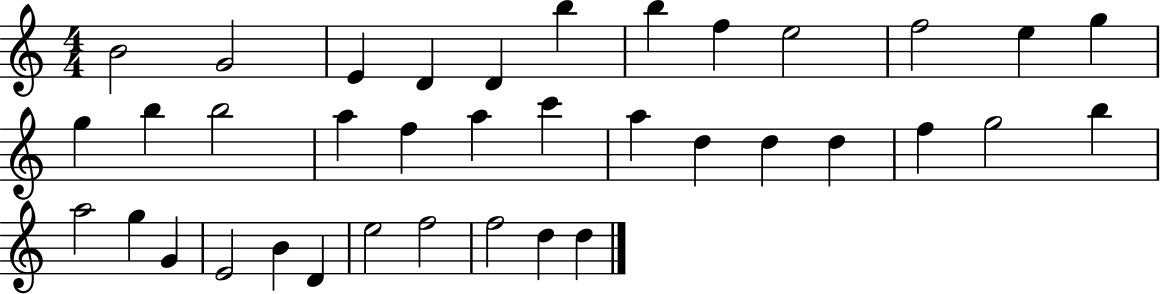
B4/h G4/h E4/q D4/q D4/q B5/q B5/q F5/q E5/h F5/h E5/q G5/q G5/q B5/q B5/h A5/q F5/q A5/q C6/q A5/q D5/q D5/q D5/q F5/q G5/h B5/q A5/h G5/q G4/q E4/h B4/q D4/q E5/h F5/h F5/h D5/q D5/q